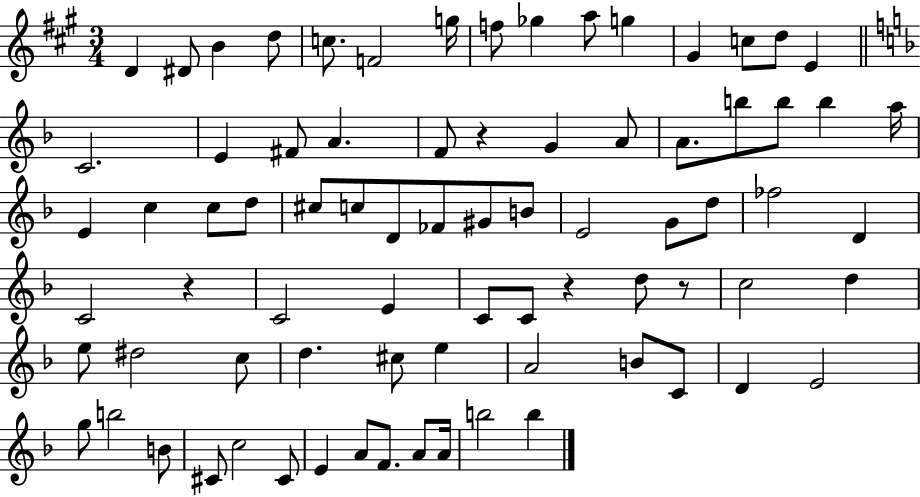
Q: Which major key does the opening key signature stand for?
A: A major